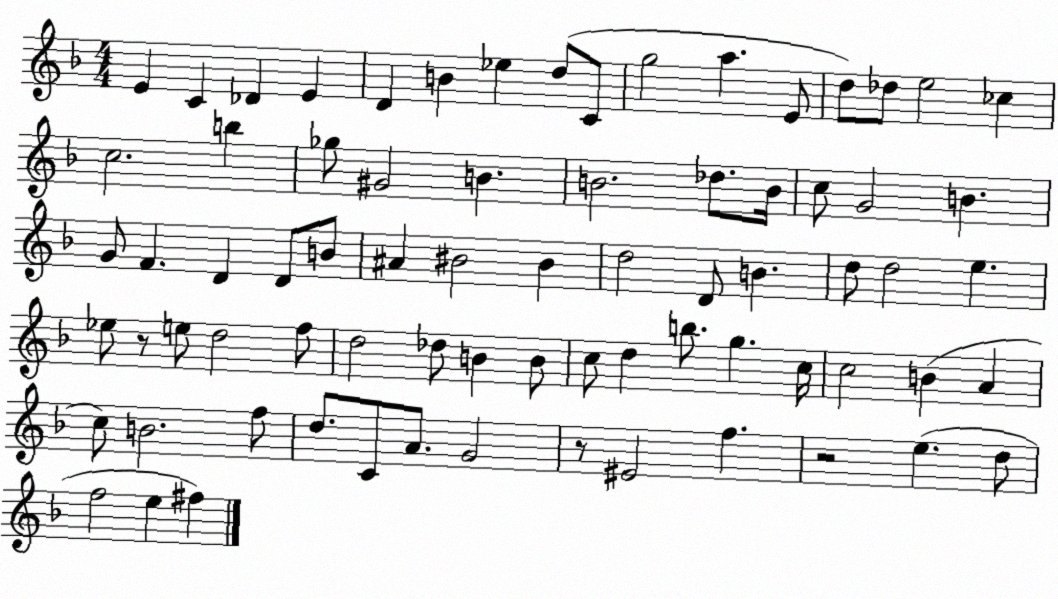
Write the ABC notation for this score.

X:1
T:
M:4/4
L:1/8
K:F
E2 C2 _D2 E2 | D2 =B2 _e2 (d C | g4 a3 E | d) _d e4 _c2 |
c6 =b2 | _g ^G4 =B3 | =B6 _d3/2 =B/2 | c G4 =B3 |
G F3 D2 D =B | ^A2 ^B4 ^B2 | d4 D =B3 | d d4 e3 |
_e z =e d4 f | d4 _d =B2 =B | c d2 =b3/2 g3 c/2 | c4 (=B2 A2 |
c) =B6 f | d3/2 C A3/2 G4 | z ^E4 f3 | z4 (e3 d |
f4 e2 ^f2) |]